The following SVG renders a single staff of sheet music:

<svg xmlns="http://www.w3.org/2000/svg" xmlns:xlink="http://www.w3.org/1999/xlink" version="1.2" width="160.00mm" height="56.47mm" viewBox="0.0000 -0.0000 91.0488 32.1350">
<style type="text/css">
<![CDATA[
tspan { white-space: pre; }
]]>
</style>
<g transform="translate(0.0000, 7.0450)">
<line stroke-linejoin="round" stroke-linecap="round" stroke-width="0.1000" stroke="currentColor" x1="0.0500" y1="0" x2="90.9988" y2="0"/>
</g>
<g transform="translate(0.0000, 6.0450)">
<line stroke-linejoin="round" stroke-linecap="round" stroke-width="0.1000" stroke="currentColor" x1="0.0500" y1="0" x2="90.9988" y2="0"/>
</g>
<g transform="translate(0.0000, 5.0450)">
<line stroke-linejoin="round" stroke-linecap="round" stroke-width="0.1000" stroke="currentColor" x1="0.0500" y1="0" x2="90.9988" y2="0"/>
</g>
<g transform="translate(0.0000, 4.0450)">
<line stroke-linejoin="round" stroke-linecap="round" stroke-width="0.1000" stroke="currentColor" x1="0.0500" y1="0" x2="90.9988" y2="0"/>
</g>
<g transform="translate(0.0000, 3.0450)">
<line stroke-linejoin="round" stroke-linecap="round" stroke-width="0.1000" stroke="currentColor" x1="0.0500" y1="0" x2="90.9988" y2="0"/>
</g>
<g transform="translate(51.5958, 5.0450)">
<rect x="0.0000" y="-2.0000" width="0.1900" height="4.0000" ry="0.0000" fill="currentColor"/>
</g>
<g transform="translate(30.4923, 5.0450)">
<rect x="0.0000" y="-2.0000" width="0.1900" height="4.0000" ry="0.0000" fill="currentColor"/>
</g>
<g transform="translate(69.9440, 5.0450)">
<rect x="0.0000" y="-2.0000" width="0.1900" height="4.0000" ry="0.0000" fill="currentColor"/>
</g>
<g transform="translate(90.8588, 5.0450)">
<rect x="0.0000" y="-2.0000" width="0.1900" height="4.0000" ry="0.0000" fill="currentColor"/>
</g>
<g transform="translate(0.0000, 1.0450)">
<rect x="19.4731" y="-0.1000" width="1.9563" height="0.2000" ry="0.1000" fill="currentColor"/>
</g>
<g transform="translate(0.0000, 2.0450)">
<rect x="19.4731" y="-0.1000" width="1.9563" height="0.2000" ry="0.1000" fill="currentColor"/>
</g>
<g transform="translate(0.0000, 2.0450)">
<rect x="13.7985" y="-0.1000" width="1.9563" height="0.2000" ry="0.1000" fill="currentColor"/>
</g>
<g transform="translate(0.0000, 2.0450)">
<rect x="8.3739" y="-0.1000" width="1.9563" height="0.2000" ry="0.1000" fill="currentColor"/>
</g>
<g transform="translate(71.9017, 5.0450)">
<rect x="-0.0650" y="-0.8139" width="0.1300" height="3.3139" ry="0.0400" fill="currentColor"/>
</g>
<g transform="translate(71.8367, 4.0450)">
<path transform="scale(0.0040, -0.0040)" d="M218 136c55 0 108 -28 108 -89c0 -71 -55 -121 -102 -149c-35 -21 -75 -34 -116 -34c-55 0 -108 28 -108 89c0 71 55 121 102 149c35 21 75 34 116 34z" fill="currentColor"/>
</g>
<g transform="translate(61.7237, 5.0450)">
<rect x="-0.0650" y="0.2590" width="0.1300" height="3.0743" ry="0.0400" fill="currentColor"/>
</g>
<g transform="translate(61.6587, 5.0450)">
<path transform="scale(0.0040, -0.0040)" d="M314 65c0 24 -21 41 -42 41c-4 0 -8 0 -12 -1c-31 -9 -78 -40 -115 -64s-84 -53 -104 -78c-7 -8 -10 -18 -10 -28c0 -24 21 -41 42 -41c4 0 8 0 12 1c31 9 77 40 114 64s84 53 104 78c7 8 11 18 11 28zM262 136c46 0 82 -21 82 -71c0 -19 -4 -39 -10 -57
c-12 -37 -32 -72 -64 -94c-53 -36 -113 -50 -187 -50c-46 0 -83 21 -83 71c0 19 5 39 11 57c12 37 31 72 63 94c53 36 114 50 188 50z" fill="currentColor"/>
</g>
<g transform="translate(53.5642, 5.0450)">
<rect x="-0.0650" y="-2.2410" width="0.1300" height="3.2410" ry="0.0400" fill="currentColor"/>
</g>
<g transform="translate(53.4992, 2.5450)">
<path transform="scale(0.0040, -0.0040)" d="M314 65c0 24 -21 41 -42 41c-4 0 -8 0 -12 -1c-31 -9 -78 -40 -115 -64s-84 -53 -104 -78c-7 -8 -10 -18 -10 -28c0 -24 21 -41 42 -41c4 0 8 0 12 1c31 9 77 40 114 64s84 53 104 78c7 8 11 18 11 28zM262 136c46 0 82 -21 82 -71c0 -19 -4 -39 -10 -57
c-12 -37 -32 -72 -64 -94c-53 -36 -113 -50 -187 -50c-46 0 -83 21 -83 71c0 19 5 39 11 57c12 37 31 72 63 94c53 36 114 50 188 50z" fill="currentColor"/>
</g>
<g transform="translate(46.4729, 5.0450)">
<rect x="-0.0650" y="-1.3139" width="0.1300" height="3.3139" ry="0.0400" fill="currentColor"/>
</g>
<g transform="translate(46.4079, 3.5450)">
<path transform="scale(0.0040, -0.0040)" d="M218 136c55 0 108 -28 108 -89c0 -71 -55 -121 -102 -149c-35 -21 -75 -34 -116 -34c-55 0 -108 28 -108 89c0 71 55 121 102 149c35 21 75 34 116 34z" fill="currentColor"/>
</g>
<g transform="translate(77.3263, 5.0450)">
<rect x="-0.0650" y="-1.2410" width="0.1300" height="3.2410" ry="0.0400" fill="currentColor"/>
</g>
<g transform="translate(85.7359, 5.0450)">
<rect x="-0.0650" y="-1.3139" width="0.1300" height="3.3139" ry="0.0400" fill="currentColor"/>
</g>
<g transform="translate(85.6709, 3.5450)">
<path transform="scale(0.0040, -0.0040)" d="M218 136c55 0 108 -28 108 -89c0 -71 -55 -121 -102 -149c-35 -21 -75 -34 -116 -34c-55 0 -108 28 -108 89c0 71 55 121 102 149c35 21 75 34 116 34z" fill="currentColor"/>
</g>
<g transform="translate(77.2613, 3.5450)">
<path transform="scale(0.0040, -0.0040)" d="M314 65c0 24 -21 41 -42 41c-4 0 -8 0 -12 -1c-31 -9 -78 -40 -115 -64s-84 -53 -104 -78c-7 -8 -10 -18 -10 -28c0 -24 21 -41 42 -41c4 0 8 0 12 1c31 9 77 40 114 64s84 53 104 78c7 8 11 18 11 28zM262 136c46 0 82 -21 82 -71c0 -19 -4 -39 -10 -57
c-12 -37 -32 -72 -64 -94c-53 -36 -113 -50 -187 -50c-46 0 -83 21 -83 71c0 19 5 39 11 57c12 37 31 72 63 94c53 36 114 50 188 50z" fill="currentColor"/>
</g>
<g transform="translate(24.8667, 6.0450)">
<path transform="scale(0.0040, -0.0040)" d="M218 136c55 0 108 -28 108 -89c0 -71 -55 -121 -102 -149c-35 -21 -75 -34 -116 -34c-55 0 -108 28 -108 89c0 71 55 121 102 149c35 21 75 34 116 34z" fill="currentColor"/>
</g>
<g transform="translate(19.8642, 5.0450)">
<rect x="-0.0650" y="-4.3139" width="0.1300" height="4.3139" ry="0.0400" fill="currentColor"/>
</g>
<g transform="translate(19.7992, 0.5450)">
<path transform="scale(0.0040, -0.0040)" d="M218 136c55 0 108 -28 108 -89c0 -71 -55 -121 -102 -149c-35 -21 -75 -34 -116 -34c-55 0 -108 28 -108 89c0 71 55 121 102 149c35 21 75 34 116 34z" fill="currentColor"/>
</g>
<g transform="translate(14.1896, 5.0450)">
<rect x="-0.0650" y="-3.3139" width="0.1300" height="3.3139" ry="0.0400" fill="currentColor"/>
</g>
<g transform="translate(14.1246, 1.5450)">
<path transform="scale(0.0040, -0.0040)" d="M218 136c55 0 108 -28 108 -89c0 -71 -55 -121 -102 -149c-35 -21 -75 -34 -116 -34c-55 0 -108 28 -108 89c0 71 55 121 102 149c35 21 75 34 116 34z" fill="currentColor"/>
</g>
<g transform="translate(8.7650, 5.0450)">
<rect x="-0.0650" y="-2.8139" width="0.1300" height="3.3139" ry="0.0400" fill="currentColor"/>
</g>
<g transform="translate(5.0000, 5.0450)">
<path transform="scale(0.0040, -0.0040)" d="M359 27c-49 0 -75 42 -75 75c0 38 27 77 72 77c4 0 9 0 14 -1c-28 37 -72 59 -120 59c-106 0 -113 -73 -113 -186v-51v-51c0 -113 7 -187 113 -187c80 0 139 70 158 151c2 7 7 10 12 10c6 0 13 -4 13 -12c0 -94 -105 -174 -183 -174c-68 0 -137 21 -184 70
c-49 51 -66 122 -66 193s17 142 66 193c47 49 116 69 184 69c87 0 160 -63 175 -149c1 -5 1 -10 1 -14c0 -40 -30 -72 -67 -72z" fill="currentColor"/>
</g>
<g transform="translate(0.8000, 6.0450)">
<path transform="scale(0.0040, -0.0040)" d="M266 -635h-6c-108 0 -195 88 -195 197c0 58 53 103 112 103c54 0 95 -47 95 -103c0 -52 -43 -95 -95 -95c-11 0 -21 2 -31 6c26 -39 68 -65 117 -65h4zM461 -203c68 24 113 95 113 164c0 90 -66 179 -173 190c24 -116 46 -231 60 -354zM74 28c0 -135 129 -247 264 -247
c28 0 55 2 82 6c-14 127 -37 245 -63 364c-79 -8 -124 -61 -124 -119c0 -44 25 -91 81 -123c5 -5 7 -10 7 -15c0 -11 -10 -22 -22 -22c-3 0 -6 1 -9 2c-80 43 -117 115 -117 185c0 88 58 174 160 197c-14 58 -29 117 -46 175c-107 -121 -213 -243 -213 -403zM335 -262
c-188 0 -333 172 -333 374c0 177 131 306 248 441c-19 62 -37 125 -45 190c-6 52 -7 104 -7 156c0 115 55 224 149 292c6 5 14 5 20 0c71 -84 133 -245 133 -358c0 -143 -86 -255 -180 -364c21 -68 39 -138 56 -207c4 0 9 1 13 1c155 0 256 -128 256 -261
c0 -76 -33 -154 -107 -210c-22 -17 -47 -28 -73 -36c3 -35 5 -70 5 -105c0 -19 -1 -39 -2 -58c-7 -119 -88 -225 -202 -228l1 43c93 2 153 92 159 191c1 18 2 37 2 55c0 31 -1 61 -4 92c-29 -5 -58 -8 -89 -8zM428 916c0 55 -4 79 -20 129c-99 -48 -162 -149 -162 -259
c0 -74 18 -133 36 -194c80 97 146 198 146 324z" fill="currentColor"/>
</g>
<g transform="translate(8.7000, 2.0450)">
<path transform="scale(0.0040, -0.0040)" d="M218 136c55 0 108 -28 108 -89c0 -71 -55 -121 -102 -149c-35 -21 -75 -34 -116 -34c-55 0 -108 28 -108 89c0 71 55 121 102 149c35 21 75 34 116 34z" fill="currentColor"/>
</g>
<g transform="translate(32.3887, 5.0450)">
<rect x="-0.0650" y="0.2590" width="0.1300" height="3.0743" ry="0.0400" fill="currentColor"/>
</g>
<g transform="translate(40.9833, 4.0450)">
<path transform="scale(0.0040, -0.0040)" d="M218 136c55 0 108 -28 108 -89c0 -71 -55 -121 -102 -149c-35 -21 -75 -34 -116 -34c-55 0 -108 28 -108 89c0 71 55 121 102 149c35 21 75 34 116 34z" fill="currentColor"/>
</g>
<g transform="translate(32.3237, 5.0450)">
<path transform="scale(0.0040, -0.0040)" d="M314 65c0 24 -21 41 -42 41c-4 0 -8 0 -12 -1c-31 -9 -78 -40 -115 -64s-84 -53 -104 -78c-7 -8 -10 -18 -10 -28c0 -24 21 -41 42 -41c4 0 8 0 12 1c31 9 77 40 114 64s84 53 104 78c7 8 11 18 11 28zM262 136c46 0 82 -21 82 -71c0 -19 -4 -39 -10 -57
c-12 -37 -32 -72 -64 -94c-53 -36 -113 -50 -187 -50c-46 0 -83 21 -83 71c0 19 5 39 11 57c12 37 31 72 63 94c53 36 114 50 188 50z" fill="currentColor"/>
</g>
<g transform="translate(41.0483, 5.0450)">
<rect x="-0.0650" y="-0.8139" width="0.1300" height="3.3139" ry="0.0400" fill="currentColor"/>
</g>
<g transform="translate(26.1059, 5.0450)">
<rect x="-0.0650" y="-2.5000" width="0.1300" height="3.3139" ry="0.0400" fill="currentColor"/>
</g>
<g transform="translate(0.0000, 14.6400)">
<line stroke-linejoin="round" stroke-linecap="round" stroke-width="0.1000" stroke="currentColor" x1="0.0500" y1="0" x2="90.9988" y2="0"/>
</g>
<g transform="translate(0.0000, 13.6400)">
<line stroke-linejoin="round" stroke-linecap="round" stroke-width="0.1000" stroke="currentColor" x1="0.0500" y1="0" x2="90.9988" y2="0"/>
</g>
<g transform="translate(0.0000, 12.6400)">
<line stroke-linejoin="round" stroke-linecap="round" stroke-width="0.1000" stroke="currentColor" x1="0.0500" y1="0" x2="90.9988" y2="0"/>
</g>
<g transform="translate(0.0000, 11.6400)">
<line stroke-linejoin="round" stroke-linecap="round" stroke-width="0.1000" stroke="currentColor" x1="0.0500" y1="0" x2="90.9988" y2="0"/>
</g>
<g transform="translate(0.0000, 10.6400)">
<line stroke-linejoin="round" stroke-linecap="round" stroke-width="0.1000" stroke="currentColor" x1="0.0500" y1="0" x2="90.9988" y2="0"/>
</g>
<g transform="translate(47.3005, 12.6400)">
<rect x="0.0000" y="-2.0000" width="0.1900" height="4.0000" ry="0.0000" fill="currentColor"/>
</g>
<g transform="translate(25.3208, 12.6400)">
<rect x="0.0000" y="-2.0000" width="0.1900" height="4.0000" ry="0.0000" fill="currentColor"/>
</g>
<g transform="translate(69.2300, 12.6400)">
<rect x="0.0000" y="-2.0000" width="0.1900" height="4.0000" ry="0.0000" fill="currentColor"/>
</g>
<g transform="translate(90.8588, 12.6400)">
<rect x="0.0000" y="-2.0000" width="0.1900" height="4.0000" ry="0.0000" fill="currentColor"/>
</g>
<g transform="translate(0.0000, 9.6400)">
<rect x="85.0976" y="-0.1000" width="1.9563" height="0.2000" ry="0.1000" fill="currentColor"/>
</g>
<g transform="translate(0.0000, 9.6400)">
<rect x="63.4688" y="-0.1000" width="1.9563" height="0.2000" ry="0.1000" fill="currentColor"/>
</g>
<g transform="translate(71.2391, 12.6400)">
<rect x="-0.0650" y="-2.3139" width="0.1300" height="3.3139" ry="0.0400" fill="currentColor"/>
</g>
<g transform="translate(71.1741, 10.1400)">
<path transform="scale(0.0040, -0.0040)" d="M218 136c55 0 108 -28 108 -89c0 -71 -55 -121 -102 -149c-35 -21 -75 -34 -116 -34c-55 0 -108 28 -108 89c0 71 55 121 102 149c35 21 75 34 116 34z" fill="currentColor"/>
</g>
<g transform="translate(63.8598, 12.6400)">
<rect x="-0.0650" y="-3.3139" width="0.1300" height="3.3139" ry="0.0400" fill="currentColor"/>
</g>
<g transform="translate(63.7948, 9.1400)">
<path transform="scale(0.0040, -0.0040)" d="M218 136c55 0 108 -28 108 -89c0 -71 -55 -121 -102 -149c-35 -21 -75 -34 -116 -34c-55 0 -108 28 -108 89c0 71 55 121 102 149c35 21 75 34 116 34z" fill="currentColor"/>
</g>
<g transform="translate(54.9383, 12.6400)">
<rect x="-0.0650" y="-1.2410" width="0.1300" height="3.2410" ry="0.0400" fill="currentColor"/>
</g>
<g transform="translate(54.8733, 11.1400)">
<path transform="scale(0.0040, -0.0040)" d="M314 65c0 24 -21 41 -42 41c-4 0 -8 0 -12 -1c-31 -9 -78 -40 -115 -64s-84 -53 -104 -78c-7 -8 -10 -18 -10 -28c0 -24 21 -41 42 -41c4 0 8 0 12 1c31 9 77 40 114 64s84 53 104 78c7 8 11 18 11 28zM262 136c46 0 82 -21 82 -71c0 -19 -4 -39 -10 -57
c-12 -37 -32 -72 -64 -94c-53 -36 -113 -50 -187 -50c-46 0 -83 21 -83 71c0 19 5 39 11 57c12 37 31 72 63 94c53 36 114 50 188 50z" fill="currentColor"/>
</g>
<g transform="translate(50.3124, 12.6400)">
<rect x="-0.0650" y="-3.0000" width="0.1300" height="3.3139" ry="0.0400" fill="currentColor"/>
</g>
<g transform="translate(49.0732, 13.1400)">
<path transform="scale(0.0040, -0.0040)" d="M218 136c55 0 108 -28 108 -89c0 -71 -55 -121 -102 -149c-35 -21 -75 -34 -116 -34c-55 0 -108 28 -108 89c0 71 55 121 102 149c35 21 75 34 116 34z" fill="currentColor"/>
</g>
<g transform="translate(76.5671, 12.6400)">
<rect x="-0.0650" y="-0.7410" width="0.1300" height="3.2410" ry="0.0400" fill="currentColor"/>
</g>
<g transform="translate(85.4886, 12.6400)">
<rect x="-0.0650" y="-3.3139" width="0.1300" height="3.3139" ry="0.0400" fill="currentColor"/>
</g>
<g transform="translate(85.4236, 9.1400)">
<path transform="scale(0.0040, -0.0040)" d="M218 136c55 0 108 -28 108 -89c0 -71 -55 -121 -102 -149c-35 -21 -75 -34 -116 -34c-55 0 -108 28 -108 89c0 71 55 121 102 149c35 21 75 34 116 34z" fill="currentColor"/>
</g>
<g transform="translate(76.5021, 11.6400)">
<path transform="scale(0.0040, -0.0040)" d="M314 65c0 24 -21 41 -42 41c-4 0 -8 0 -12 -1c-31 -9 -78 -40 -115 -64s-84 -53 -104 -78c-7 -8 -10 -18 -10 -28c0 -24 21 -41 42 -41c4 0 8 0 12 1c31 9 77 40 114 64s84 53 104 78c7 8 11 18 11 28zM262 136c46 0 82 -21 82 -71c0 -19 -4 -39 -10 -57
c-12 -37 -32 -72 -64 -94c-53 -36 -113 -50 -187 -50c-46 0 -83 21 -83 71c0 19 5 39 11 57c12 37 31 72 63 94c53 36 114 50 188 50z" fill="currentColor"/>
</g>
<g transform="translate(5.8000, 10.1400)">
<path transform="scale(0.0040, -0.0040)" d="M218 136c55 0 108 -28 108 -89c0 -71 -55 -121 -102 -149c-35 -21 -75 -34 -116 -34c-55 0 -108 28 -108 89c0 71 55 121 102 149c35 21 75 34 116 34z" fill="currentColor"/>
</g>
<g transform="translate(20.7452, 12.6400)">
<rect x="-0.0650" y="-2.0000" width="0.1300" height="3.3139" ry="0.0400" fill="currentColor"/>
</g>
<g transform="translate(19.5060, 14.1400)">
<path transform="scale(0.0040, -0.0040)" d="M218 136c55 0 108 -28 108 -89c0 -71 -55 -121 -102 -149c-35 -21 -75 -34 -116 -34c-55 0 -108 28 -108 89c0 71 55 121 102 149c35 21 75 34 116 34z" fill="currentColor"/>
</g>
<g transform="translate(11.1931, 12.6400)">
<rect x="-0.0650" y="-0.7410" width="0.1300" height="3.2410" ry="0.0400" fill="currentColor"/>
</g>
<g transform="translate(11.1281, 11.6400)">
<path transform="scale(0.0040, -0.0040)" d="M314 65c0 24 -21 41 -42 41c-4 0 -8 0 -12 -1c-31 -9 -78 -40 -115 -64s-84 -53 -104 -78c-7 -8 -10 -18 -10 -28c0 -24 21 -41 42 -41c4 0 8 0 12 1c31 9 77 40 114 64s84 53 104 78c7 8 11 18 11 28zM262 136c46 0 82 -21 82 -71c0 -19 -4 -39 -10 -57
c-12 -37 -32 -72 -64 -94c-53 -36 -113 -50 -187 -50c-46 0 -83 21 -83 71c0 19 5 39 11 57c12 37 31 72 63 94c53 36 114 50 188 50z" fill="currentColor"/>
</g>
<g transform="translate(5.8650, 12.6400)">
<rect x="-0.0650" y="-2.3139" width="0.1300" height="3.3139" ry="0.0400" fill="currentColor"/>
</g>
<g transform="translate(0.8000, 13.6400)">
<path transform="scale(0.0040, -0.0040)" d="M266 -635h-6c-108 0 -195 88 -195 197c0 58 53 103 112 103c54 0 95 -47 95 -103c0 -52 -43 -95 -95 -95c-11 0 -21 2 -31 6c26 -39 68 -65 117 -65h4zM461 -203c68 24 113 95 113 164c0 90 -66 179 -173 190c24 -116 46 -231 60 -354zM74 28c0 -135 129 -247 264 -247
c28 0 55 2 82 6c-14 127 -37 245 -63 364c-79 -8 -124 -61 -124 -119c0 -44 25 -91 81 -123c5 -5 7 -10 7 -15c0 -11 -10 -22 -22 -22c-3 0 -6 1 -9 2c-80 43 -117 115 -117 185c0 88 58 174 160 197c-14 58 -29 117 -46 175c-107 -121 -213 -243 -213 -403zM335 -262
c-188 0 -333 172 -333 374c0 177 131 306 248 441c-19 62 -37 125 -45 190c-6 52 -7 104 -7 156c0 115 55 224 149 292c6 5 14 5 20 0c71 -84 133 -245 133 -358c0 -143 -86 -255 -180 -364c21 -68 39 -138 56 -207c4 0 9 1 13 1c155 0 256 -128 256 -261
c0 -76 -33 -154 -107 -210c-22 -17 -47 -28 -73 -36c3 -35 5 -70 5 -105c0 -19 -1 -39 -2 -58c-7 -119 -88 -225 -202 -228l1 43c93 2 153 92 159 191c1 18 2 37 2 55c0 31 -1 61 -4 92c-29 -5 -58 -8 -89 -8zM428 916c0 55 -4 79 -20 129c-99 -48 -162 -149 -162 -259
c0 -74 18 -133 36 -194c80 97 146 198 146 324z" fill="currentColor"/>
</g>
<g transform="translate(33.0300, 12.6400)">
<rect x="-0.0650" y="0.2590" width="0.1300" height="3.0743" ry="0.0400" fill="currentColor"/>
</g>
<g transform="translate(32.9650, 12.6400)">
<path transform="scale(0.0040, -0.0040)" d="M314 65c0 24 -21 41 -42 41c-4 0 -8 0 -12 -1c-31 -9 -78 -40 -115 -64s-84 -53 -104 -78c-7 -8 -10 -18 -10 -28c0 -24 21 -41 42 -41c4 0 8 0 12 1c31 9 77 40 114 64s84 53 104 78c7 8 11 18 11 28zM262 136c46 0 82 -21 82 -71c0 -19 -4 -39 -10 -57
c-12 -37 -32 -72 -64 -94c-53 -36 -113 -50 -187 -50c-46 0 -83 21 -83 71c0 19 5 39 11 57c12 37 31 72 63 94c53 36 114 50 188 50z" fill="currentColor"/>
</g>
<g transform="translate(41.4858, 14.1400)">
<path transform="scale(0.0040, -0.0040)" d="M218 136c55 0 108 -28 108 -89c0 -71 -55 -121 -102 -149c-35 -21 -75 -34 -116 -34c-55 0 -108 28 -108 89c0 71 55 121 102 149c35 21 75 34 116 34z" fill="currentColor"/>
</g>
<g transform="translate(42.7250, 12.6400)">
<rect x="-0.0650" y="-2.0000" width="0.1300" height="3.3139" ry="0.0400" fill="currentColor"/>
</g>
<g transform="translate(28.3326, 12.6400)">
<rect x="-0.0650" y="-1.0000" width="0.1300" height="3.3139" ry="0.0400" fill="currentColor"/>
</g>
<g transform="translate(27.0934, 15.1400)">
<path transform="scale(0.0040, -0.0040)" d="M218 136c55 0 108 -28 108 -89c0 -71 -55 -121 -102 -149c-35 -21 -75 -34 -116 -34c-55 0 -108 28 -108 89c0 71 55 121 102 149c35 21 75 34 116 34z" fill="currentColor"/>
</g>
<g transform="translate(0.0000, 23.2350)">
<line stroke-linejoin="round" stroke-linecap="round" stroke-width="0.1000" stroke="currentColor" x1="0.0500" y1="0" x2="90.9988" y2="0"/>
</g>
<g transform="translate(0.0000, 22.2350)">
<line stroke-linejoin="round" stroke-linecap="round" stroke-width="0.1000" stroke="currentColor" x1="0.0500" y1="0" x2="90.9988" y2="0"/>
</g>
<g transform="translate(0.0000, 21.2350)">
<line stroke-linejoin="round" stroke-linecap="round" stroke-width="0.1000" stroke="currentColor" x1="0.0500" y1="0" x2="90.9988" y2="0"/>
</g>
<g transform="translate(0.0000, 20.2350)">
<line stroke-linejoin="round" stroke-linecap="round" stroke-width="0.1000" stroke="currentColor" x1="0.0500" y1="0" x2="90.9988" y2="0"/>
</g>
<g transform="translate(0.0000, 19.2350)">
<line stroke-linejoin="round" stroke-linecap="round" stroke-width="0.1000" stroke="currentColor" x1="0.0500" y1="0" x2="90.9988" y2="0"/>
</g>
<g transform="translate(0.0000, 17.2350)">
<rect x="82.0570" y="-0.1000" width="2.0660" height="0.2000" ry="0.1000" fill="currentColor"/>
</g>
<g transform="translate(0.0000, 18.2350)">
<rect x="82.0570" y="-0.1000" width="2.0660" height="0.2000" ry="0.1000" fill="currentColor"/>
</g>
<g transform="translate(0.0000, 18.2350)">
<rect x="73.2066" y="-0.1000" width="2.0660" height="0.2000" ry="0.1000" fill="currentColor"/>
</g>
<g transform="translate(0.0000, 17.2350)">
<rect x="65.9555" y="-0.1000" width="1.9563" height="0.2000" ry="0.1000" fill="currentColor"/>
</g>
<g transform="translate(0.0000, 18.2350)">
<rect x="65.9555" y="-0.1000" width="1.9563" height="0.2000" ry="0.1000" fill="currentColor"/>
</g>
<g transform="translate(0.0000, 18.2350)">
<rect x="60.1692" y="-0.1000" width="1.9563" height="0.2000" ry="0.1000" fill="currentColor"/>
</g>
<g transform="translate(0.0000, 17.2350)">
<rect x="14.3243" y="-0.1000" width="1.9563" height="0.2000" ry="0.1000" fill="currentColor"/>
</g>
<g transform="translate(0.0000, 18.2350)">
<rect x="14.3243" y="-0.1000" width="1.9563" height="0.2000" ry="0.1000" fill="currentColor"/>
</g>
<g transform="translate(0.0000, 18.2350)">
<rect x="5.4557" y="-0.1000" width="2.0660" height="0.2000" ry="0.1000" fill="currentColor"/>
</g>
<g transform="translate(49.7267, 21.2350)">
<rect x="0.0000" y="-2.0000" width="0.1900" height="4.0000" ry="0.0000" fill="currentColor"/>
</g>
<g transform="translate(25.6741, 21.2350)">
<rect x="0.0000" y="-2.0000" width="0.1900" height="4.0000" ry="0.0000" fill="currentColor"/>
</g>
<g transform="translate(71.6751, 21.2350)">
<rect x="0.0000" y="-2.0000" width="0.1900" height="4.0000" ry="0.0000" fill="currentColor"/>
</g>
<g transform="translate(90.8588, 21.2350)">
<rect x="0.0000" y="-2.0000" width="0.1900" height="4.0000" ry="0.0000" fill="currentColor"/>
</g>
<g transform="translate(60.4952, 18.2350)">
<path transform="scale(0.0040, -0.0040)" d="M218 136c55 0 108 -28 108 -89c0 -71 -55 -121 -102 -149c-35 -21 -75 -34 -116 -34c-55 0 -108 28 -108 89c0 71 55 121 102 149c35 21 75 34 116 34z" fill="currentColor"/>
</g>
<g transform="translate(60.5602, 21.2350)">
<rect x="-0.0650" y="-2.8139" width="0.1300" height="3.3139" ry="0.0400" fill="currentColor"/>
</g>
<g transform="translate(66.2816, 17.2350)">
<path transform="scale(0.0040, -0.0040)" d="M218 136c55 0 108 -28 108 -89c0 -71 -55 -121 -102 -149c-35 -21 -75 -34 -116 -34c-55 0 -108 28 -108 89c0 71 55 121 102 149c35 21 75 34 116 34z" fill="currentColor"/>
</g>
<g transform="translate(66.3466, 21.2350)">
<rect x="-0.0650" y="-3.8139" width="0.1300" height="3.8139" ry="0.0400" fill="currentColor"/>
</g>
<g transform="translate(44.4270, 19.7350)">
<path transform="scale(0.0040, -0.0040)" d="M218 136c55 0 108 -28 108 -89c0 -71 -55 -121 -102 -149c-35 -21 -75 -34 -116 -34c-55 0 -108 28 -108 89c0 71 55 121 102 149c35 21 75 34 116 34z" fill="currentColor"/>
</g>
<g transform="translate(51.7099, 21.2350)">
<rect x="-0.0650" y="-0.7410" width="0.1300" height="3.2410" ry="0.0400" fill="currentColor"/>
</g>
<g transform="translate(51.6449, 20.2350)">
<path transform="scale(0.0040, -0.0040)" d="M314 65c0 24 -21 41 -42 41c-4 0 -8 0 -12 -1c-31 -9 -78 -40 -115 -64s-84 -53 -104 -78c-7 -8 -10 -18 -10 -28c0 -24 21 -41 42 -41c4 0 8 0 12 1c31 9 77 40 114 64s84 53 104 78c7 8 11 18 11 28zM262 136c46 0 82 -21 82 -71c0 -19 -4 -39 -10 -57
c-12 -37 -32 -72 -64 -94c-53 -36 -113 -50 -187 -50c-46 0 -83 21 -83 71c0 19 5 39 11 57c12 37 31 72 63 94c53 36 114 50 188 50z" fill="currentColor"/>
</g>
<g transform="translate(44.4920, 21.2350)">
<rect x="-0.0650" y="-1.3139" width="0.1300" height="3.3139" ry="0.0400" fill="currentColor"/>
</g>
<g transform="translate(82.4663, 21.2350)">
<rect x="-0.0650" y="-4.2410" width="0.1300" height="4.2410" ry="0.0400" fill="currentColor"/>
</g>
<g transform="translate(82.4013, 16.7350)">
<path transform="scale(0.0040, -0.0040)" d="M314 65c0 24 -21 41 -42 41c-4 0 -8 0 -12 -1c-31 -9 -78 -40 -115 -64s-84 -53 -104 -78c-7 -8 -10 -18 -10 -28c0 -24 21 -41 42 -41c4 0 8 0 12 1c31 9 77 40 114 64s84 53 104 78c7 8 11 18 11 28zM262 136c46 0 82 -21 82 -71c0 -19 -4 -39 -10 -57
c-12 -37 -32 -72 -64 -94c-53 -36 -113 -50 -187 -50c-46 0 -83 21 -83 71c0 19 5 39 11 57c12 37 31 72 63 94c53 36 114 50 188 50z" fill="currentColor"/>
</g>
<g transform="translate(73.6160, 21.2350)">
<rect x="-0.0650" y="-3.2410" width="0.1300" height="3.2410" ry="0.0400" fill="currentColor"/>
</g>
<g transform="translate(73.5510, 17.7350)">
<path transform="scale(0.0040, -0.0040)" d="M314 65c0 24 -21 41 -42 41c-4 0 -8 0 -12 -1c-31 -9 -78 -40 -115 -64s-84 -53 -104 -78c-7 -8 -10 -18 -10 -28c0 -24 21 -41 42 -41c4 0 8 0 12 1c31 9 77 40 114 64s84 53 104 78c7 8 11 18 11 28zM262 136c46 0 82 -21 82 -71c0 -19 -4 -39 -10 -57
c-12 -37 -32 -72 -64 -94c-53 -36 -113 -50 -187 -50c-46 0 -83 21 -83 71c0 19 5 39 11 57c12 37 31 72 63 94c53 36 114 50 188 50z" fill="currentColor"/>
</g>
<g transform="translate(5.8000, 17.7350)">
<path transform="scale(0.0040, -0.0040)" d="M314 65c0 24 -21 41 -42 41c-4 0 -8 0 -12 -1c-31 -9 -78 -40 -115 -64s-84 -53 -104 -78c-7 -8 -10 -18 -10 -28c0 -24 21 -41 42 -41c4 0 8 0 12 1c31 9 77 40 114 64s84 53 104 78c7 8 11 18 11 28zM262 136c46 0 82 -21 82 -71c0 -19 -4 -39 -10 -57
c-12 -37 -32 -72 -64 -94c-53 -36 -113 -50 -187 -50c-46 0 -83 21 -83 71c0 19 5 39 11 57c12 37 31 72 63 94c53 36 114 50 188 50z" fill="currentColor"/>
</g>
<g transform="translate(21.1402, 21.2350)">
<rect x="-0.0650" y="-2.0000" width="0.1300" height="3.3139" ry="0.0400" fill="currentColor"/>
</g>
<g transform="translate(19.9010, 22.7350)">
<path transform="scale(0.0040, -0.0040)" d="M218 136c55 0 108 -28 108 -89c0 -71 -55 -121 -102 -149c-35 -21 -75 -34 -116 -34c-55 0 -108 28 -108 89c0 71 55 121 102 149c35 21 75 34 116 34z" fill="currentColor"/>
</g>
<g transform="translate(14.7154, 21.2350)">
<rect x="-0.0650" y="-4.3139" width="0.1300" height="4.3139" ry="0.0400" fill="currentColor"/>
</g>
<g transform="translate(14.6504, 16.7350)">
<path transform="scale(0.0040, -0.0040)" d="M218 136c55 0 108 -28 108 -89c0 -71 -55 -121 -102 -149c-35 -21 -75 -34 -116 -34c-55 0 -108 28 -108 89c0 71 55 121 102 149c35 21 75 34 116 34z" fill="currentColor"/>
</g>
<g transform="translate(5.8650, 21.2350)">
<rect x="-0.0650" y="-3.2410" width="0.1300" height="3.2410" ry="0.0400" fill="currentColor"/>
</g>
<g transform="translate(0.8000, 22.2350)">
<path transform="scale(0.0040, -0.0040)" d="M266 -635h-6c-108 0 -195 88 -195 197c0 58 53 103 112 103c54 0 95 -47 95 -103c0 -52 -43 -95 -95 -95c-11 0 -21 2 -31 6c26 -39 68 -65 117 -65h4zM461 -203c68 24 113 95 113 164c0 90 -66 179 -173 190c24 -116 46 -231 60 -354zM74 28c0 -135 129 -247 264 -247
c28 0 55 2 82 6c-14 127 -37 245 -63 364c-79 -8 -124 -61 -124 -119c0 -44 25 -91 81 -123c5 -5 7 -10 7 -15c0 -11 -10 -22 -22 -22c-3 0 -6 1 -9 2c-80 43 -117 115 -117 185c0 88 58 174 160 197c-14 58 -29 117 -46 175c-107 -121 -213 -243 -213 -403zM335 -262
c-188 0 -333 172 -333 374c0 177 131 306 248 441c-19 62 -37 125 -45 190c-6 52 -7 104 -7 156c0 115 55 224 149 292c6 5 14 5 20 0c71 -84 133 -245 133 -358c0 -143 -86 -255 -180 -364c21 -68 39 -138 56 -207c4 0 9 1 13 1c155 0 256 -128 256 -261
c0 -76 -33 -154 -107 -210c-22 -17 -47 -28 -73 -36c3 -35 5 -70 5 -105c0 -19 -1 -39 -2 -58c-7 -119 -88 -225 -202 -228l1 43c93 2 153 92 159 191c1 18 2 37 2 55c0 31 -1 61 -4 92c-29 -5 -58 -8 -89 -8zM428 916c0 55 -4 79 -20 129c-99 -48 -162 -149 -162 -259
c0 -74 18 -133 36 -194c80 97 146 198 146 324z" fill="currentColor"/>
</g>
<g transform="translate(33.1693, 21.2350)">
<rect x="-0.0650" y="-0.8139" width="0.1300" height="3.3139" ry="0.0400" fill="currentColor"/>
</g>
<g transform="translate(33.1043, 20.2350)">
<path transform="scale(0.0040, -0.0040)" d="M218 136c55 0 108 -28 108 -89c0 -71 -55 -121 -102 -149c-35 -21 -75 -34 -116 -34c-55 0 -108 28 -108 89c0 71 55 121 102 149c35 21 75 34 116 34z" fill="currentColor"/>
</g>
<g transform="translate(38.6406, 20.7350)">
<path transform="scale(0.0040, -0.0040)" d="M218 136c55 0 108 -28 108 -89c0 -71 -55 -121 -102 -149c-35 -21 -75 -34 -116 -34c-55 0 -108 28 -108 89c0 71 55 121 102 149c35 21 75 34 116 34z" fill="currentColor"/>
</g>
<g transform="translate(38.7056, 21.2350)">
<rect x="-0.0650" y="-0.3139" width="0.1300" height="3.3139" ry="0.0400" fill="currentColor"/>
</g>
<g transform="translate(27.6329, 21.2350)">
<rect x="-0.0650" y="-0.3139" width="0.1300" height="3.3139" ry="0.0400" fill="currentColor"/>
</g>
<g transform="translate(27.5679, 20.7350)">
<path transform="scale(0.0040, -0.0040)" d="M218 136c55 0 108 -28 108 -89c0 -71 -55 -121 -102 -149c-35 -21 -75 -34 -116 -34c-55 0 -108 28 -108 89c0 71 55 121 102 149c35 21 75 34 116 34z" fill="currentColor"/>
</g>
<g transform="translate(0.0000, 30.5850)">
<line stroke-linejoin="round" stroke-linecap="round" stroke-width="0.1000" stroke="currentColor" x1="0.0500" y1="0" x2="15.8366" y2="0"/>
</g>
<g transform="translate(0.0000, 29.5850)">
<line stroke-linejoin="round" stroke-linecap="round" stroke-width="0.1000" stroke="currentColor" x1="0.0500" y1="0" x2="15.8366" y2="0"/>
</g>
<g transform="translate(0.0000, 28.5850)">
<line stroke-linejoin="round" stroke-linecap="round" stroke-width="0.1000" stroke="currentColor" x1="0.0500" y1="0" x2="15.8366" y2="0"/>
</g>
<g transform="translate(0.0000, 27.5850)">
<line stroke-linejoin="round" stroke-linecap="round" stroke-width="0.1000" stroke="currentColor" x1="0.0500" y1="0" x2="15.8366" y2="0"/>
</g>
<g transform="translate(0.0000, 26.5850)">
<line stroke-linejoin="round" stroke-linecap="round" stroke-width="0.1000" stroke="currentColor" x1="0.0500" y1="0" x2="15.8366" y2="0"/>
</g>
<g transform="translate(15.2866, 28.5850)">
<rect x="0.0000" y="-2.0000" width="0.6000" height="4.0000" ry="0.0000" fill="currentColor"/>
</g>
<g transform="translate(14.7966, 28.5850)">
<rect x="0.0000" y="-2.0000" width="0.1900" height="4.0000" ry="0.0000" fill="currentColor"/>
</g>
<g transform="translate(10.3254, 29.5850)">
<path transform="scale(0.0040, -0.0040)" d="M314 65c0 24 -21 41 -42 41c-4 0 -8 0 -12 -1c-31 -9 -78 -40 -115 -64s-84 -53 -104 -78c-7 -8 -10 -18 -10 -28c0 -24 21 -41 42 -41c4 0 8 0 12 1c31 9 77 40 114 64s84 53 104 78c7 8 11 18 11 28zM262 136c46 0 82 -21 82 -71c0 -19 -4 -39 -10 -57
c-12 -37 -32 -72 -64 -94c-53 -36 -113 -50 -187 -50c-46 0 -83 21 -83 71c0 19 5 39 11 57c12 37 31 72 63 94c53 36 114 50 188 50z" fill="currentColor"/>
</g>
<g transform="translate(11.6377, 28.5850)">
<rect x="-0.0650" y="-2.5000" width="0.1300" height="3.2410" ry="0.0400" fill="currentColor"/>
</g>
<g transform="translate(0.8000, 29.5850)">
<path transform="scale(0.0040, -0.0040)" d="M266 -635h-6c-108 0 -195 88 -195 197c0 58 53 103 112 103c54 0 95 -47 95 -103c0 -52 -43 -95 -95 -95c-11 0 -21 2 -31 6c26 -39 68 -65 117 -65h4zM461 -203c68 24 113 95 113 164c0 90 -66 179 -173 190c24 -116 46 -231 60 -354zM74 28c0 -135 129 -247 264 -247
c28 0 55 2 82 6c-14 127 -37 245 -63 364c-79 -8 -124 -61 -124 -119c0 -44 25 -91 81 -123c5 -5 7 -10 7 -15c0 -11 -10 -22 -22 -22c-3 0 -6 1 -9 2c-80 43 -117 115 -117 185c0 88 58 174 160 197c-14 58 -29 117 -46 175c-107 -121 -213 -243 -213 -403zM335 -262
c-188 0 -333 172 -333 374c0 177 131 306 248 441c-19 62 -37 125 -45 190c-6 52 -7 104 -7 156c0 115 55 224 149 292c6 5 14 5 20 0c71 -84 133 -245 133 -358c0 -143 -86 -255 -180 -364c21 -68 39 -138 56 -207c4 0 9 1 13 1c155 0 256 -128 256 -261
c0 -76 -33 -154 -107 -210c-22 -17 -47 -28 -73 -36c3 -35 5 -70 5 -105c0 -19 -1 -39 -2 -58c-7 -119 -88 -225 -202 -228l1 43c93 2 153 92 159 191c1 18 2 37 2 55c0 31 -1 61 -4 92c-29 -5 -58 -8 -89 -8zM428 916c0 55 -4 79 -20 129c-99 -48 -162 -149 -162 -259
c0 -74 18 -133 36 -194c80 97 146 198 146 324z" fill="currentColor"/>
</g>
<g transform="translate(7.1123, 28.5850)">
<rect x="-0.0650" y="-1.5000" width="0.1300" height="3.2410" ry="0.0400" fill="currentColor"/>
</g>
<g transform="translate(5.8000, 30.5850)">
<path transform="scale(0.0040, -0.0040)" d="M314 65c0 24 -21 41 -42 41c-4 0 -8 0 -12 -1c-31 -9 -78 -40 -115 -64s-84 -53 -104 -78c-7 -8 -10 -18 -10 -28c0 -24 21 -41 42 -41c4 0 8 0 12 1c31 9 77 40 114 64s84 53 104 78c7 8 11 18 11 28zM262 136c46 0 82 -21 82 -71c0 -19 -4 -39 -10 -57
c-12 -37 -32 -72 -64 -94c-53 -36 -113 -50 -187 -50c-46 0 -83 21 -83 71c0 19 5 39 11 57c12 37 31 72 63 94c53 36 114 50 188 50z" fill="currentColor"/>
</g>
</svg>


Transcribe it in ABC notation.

X:1
T:
M:C
L:1/8
K:C
a2 b2 d'2 G2 | B4 d2 e2 | g4 B4 | d2 e4 e2 |
g2 d4 F2 | D2 B4 F2 | A2 e4 b2 | g2 d4 b2 |
b4 d'2 F2 | c2 d2 c2 e2 | d4 a2 c'2 | b4 d'4 |
E4 G4 |]